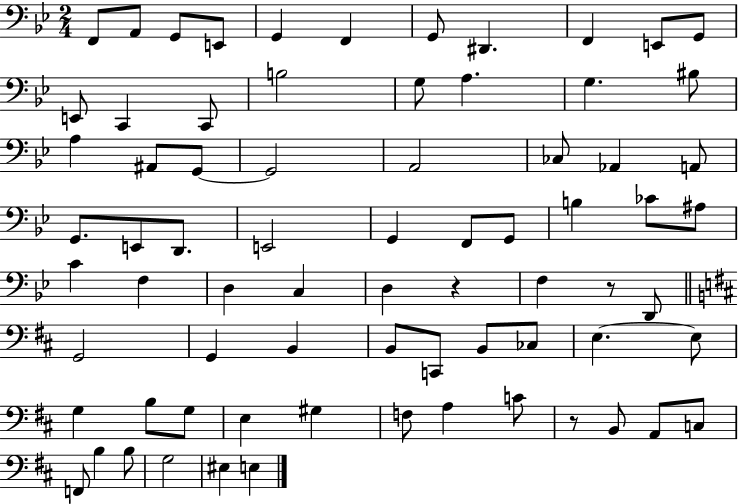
F2/e A2/e G2/e E2/e G2/q F2/q G2/e D#2/q. F2/q E2/e G2/e E2/e C2/q C2/e B3/h G3/e A3/q. G3/q. B#3/e A3/q A#2/e G2/e G2/h A2/h Cb3/e Ab2/q A2/e G2/e. E2/e D2/e. E2/h G2/q F2/e G2/e B3/q Cb4/e A#3/e C4/q F3/q D3/q C3/q D3/q R/q F3/q R/e D2/e G2/h G2/q B2/q B2/e C2/e B2/e Cb3/e E3/q. E3/e G3/q B3/e G3/e E3/q G#3/q F3/e A3/q C4/e R/e B2/e A2/e C3/e F2/e B3/q B3/e G3/h E#3/q E3/q